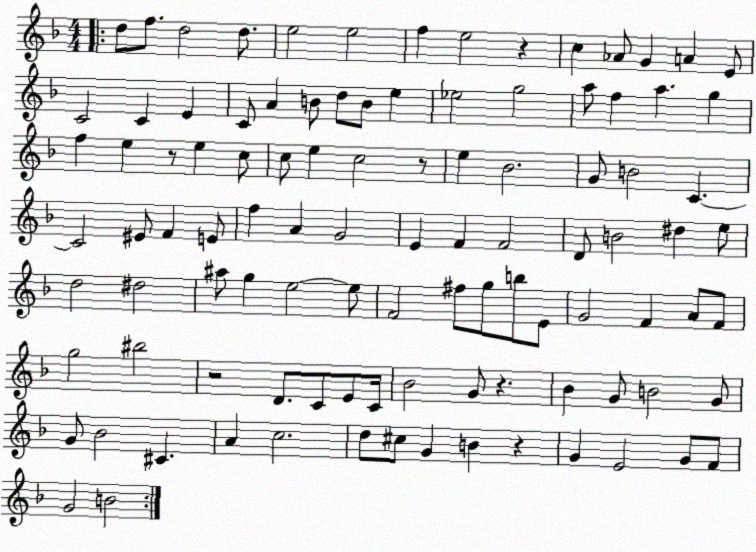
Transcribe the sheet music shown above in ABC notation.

X:1
T:
M:4/4
L:1/8
K:F
|: d f3/2 d4 d3/2 | e4 e4 | f2 e4 z2 | c2 _A G2 =A2 E |
C4 C2 E2 | C A2 =B d =B e2 | _e4 g4 | a f2 a3 g2 |
f2 e2 z e2 c | c e2 c4 z | e2 B6 | G =B4 C3- |
C4 ^E F2 =E | f2 A2 G4 | E2 F2 F4 | D =B4 ^d2 e |
d4 ^d4 | ^a g2 e4- e | F4 ^f g =b E | G4 F2 A F |
g4 ^b4 | z4 D3/2 C E C/2 | B4 G z3 | B2 G =B4 G |
G B4 ^C3 | A2 c6 | d ^c G2 =B2 z2 | G2 E4 G F |
G4 =B4 :|